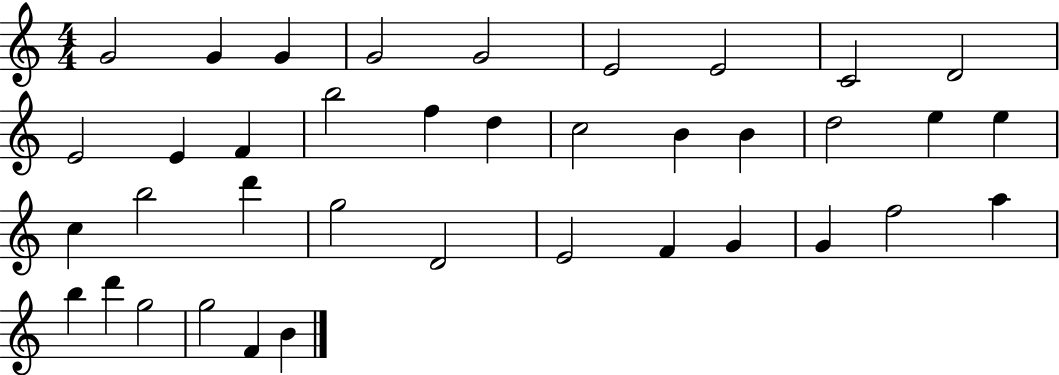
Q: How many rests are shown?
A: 0